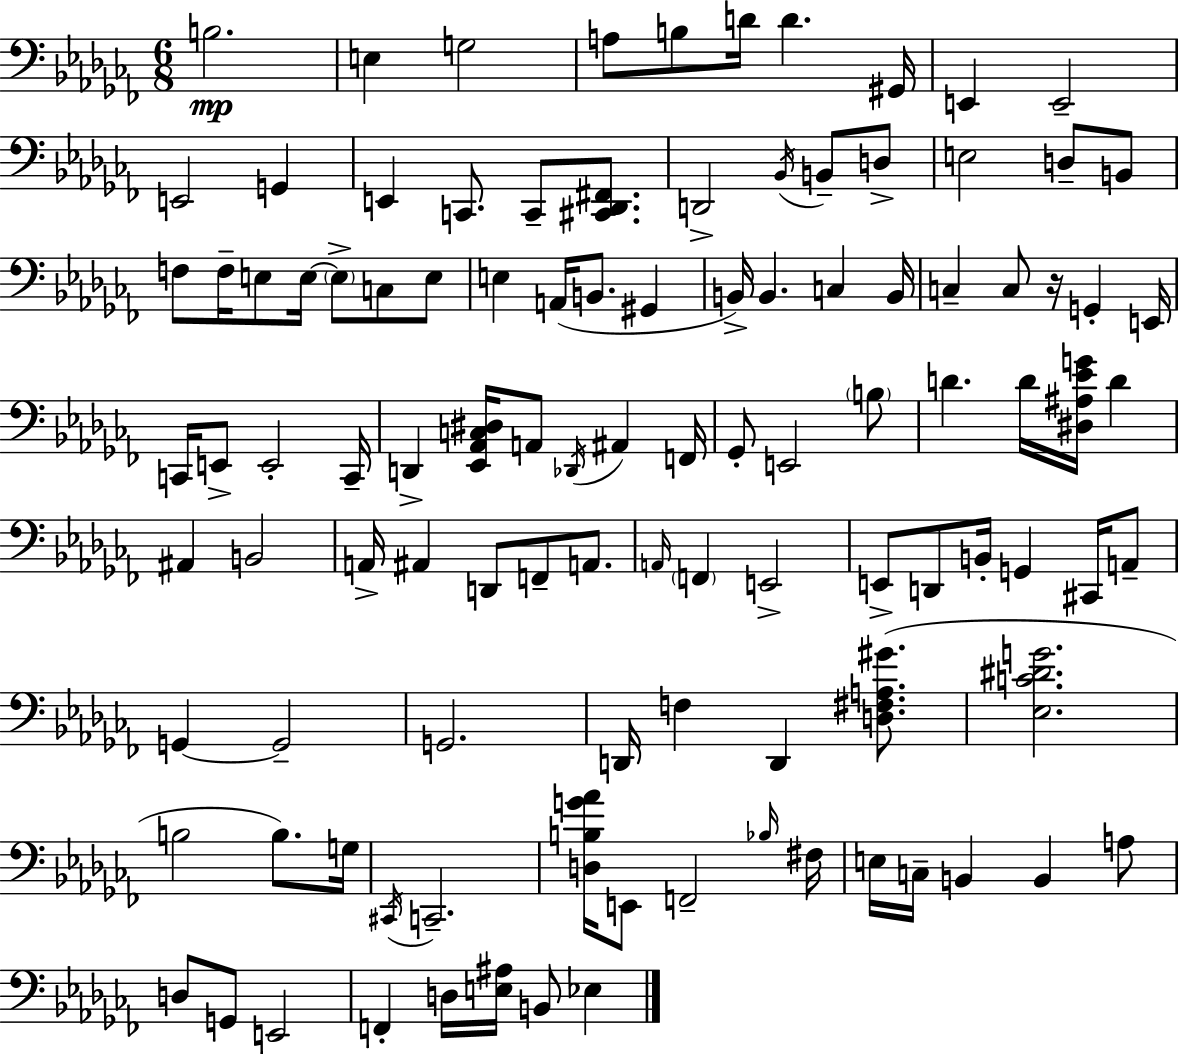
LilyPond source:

{
  \clef bass
  \numericTimeSignature
  \time 6/8
  \key aes \minor
  b2.\mp | e4 g2 | a8 b8 d'16 d'4. gis,16 | e,4 e,2-- | \break e,2 g,4 | e,4 c,8. c,8-- <cis, des, fis,>8. | d,2-> \acciaccatura { bes,16 } b,8-- d8-> | e2 d8-- b,8 | \break f8 f16-- e8 e16~ \parenthesize e8-> c8 e8 | e4 a,16( b,8. gis,4 | b,16->) b,4. c4 b,16 | c4-- c8 r16 g,4-. e,16 | \break c,16 e,8-> e,2-. c,16-- | d,4-> <ees, aes, c dis>16 a,8 \acciaccatura { des,16 } ais,4 f,16 | ges,8-. e,2 \parenthesize b8 | d'4. d'16 <dis ais ees' g'>16 d'4 | \break ais,4 b,2 | a,16-> ais,4 d,8 f,8-- a,8. | \grace { a,16 } \parenthesize f,4 e,2-> | e,8-> d,8 b,16-. g,4 cis,16 a,8-- | \break g,4~ g,2-- | g,2. | d,16 f4 d,4 <d fis a gis'>8.( | <ees c' dis' g'>2. | \break b2 b8.) g16 | \acciaccatura { cis,16 } c,2.-- | <d b g' aes'>16 e,8 f,2-- \grace { bes16 } fis16 | e16 c16-- b,4 b,4 a8 | \break d8 g,8 e,2 | f,4-. d16 <e ais>16 b,8 ees4 | \bar "|."
}